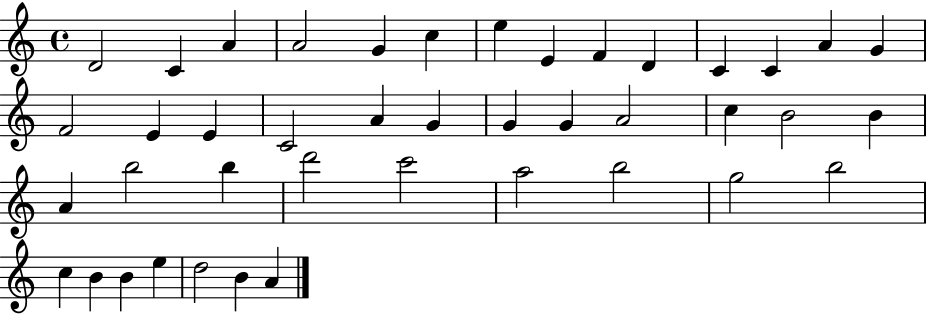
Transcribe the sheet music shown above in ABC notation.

X:1
T:
M:C
L:1/8
K:C
D4 C2 A2 | A4 G2 c2 | e2 E2 F2 D2 | C2 C2 A2 G2 |
F4 E2 E2 | C4 A2 G2 | G2 G2 A4 | c2 B4 B2 |
A2 b4 b2 | d'4 c'4 | a4 b4 | g4 b4 |
c2 B2 B2 e2 | d4 B2 A2 |]